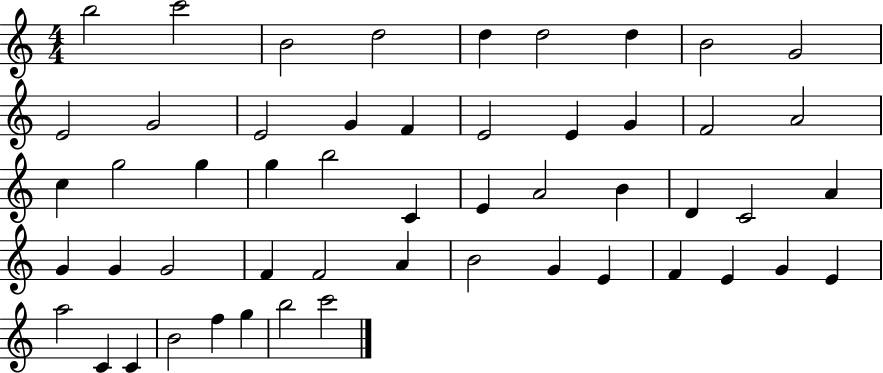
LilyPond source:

{
  \clef treble
  \numericTimeSignature
  \time 4/4
  \key c \major
  b''2 c'''2 | b'2 d''2 | d''4 d''2 d''4 | b'2 g'2 | \break e'2 g'2 | e'2 g'4 f'4 | e'2 e'4 g'4 | f'2 a'2 | \break c''4 g''2 g''4 | g''4 b''2 c'4 | e'4 a'2 b'4 | d'4 c'2 a'4 | \break g'4 g'4 g'2 | f'4 f'2 a'4 | b'2 g'4 e'4 | f'4 e'4 g'4 e'4 | \break a''2 c'4 c'4 | b'2 f''4 g''4 | b''2 c'''2 | \bar "|."
}